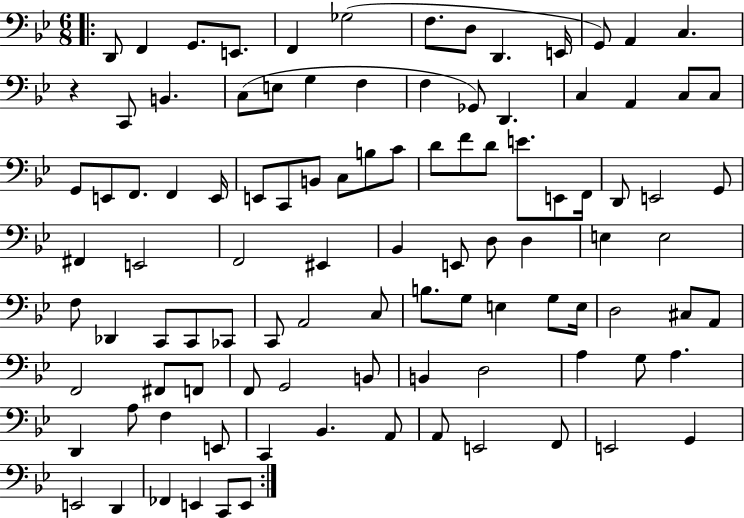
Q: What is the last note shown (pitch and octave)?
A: E2